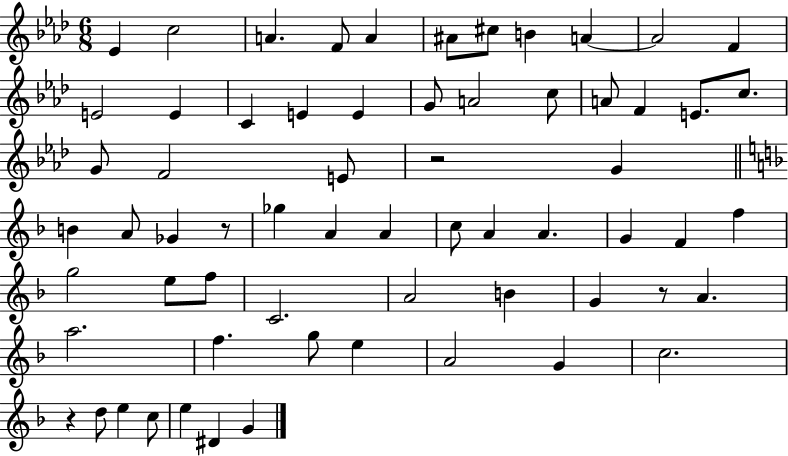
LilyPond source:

{
  \clef treble
  \numericTimeSignature
  \time 6/8
  \key aes \major
  ees'4 c''2 | a'4. f'8 a'4 | ais'8 cis''8 b'4 a'4~ | a'2 f'4 | \break e'2 e'4 | c'4 e'4 e'4 | g'8 a'2 c''8 | a'8 f'4 e'8. c''8. | \break g'8 f'2 e'8 | r2 g'4 | \bar "||" \break \key d \minor b'4 a'8 ges'4 r8 | ges''4 a'4 a'4 | c''8 a'4 a'4. | g'4 f'4 f''4 | \break g''2 e''8 f''8 | c'2. | a'2 b'4 | g'4 r8 a'4. | \break a''2. | f''4. g''8 e''4 | a'2 g'4 | c''2. | \break r4 d''8 e''4 c''8 | e''4 dis'4 g'4 | \bar "|."
}